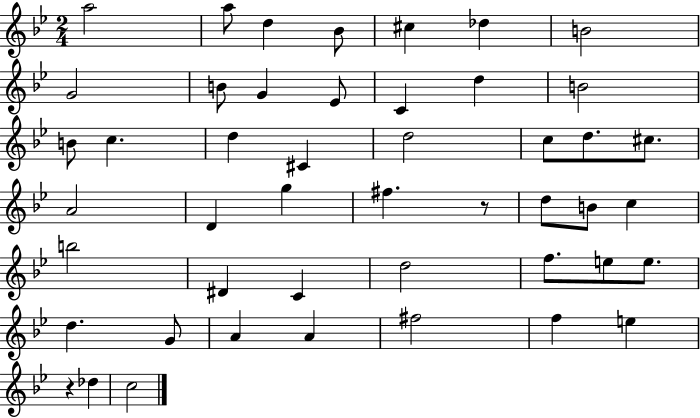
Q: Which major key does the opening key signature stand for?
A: Bb major